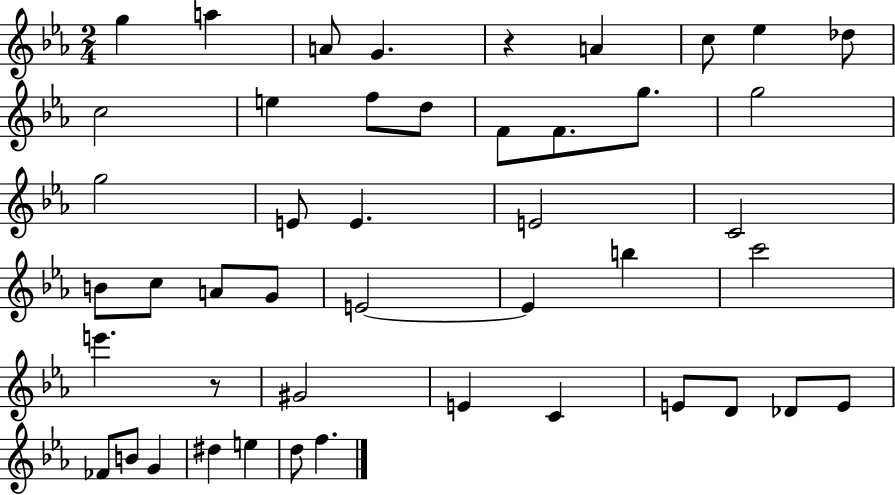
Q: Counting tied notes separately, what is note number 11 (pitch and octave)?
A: F5